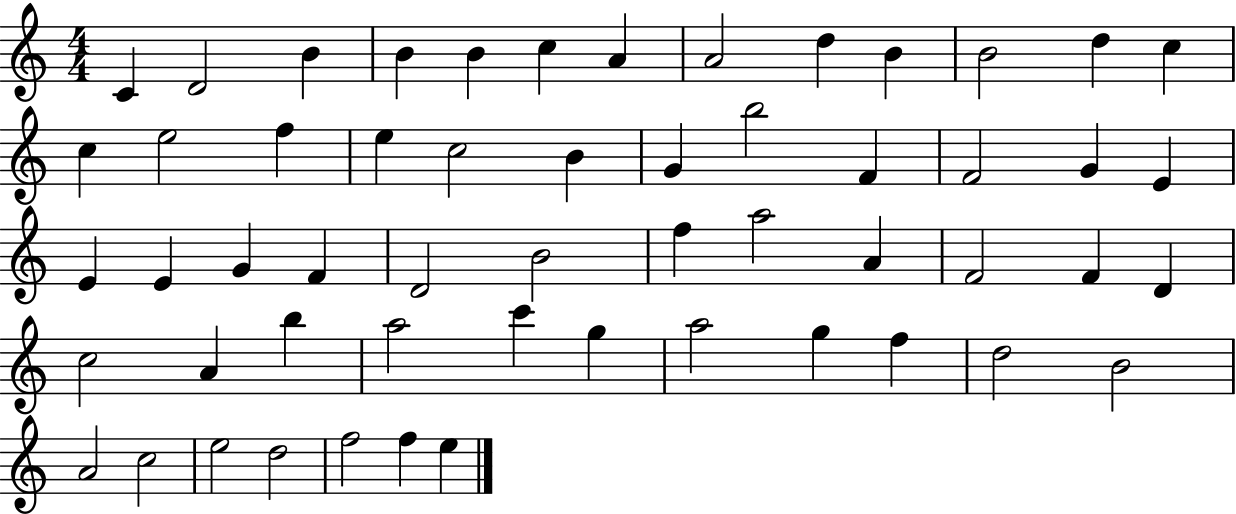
X:1
T:
M:4/4
L:1/8
K:C
C2 D4 B2 | B2 B2 c2 A2 | A4 d2 B2 | B4 d2 c2 |
c2 e4 f2 | e2 c4 B2 | G2 b4 F2 | F4 G2 E2 |
E2 E2 G2 F2 | D4 B4 | f2 a4 A2 | F4 F2 D2 |
c4 A2 b2 | a4 c'2 g2 | a4 g2 f2 | d4 B4 |
A4 c4 | e4 d4 | f4 f2 e2 |]